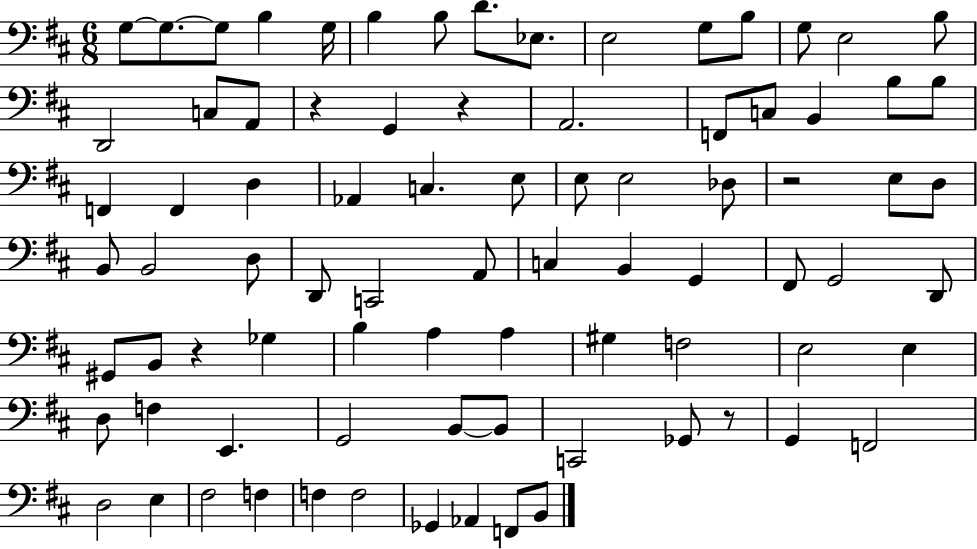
{
  \clef bass
  \numericTimeSignature
  \time 6/8
  \key d \major
  g8~ g8.~ g8 b4 g16 | b4 b8 d'8. ees8. | e2 g8 b8 | g8 e2 b8 | \break d,2 c8 a,8 | r4 g,4 r4 | a,2. | f,8 c8 b,4 b8 b8 | \break f,4 f,4 d4 | aes,4 c4. e8 | e8 e2 des8 | r2 e8 d8 | \break b,8 b,2 d8 | d,8 c,2 a,8 | c4 b,4 g,4 | fis,8 g,2 d,8 | \break gis,8 b,8 r4 ges4 | b4 a4 a4 | gis4 f2 | e2 e4 | \break d8 f4 e,4. | g,2 b,8~ b,8 | c,2 ges,8 r8 | g,4 f,2 | \break d2 e4 | fis2 f4 | f4 f2 | ges,4 aes,4 f,8 b,8 | \break \bar "|."
}